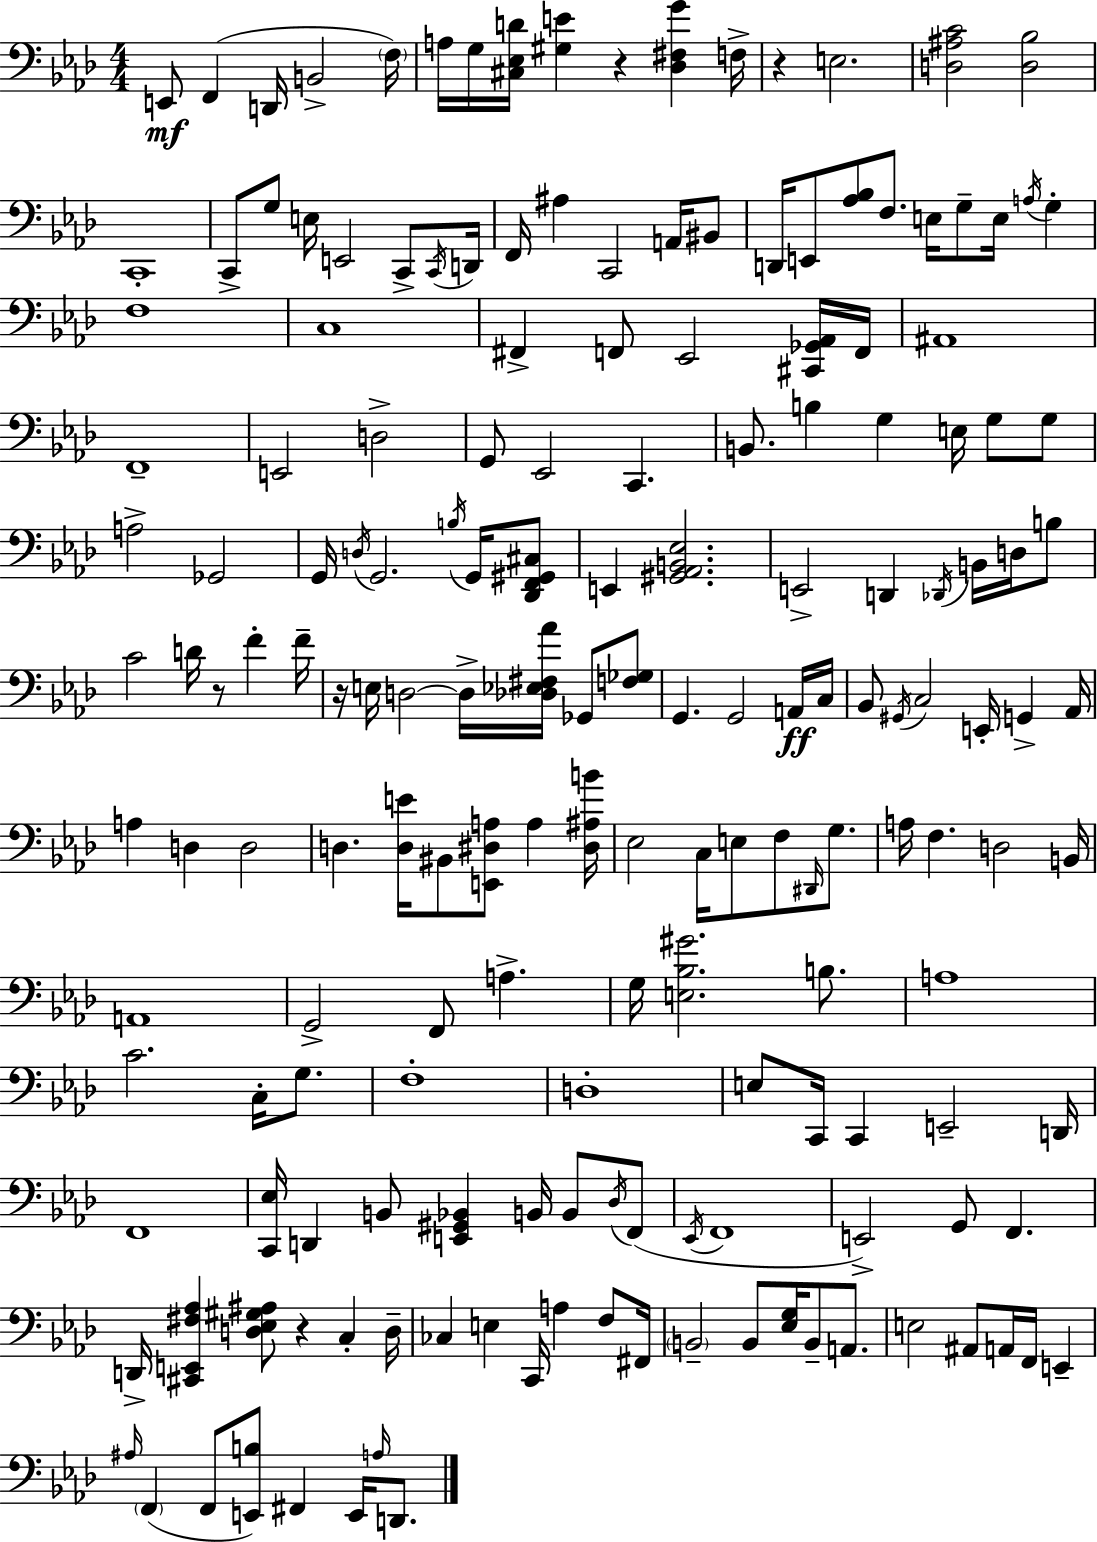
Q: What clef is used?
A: bass